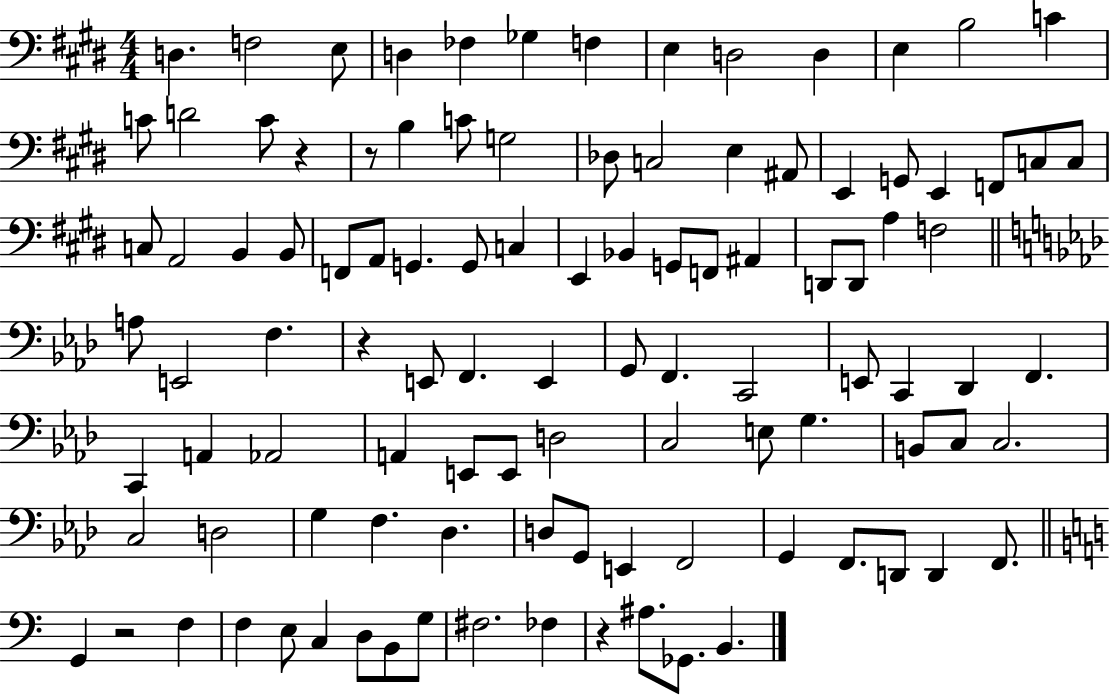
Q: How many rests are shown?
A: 5